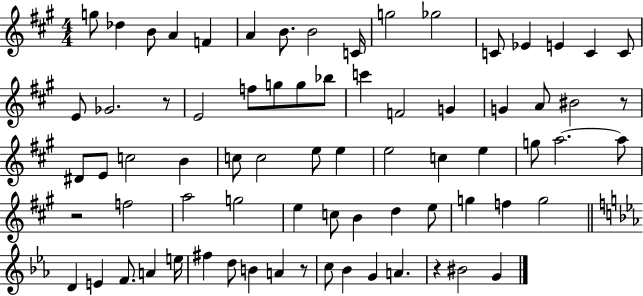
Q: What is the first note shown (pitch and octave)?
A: G5